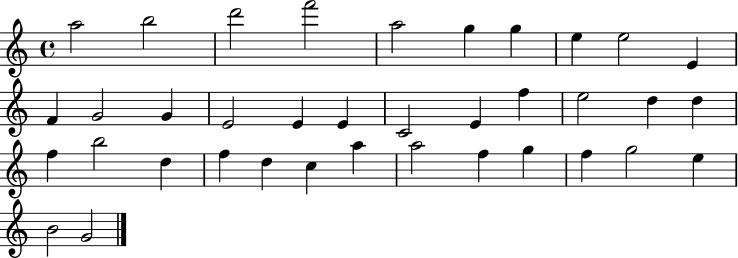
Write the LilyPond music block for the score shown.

{
  \clef treble
  \time 4/4
  \defaultTimeSignature
  \key c \major
  a''2 b''2 | d'''2 f'''2 | a''2 g''4 g''4 | e''4 e''2 e'4 | \break f'4 g'2 g'4 | e'2 e'4 e'4 | c'2 e'4 f''4 | e''2 d''4 d''4 | \break f''4 b''2 d''4 | f''4 d''4 c''4 a''4 | a''2 f''4 g''4 | f''4 g''2 e''4 | \break b'2 g'2 | \bar "|."
}